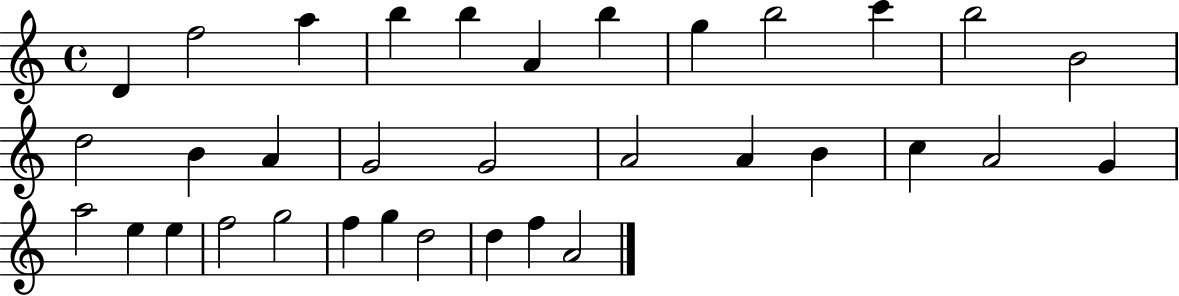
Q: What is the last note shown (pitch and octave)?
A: A4